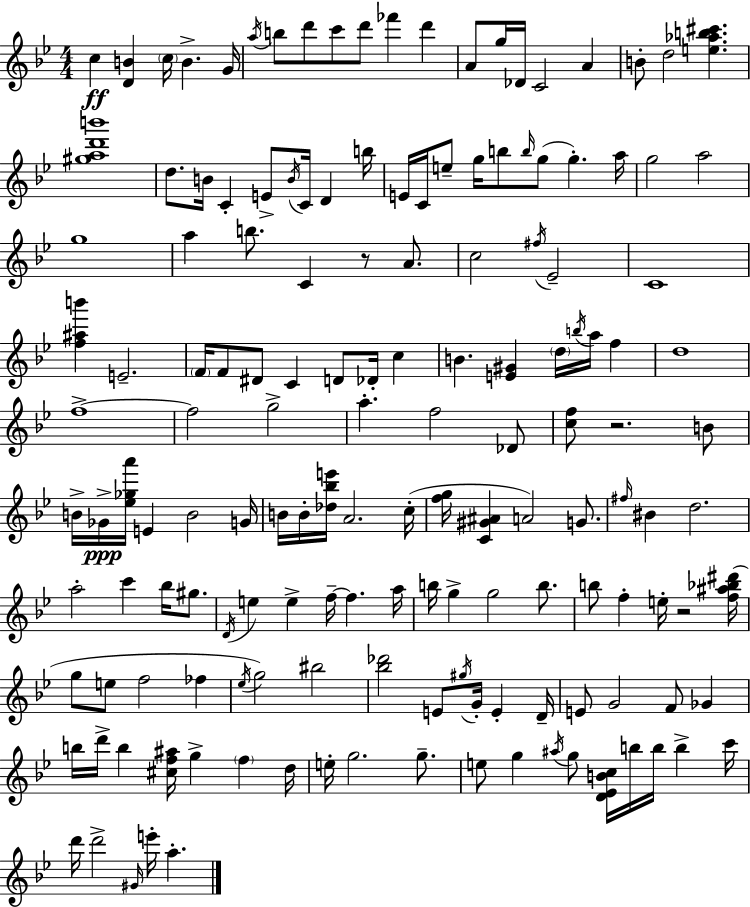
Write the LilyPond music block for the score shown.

{
  \clef treble
  \numericTimeSignature
  \time 4/4
  \key g \minor
  c''4\ff <d' b'>4 \parenthesize c''16 b'4.-> g'16 | \acciaccatura { a''16 } b''8 d'''8 c'''8 d'''8 fes'''4 d'''4 | a'8 g''16 des'16 c'2 a'4 | b'8-. d''2 <e'' aes'' b'' cis'''>4. | \break <gis'' a'' d''' b'''>1 | d''8. b'16 c'4-. e'8-> \acciaccatura { b'16 } c'16 d'4 b''16 | e'16 c'16 e''8-- g''16 b''8 \grace { b''16 }( g''8 g''4.-.) a''16 | g''2 a''2 | \break g''1 | a''4 b''8. c'4 r8 a'8. | c''2 \acciaccatura { fis''16 } ees'2-- | c'1 | \break <f'' ais'' b'''>4 e'2.-- | \parenthesize f'16 f'8 dis'8 c'4 d'8 des'16-. c''4 | b'4. <e' gis'>4 \parenthesize d''16 \acciaccatura { b''16 } a''16 f''4 | d''1 | \break f''1->~ | f''2 g''2-> | a''4.-. f''2 des'8 | <c'' f''>8 r2. b'8 | \break b'16-> ges'16->\ppp <ees'' ges'' a'''>16 e'4 b'2 g'16 | b'16 b'16-. <des'' bes'' e'''>16 a'2. c''16-.( | <f'' g''>16 <c' gis' ais'>4 a'2) g'8. | \grace { fis''16 } bis'4 d''2. | \break a''2-. c'''4 bes''16 gis''8. | \acciaccatura { d'16 } e''4 e''4-> f''16--~ f''4. a''16 | b''16 g''4-> g''2 b''8. | b''8 f''4-. e''16-. r2 <f'' ais'' bes'' dis'''>16( | \break g''8 e''8 f''2 fes''4 | \acciaccatura { ees''16 }) g''2 bis''2 | <bes'' des'''>2 e'8 \acciaccatura { gis''16 } g'16-. e'4-. d'16-- | e'8 g'2 f'8 ges'4 | \break b''16 d'''16-> b''4 <cis'' f'' ais''>16 g''4-> \parenthesize f''4 d''16 | e''16-. g''2. g''8.-- | e''8 g''4 \acciaccatura { ais''16 } g''8 <d' ees' b' c''>16 b''16 b''16 b''4-> c'''16 | d'''16 d'''2-> \grace { gis'16 } e'''16-. a''4.-. | \break \bar "|."
}